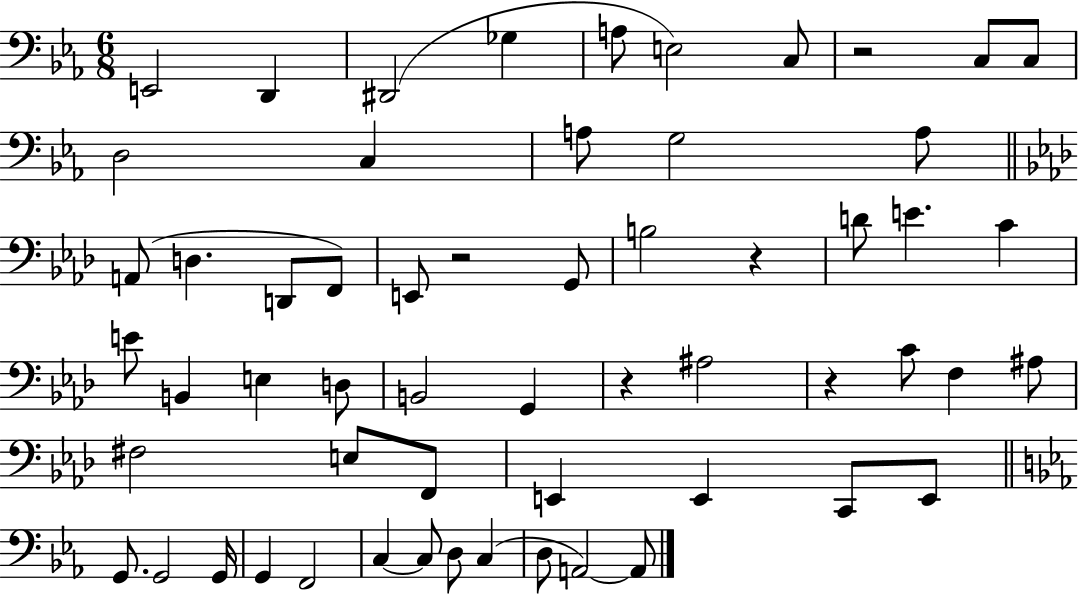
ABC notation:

X:1
T:
M:6/8
L:1/8
K:Eb clef=bass
=E,,4 D,,2 | (^D,,4 _G,2 | =A, =E,4) C, | z4 C, C, |
D,4 C,2 | =A, G,4 =A, ||
K:Ab clef=bass
(=A,, =D,3 =D,, F,,) | =E,, z4 G,, | =B,4 z2 | =D =E3 C2 |
=E =B,,2 =E,2 =D, | =B,,4 G,,2 | z2 ^A,4 | z2 C F,2 ^A, |
^F,4 =E, =F,, | =E,,2 =E,,2 C,, =E,, ||
K:Cm clef=bass
G,,3/2 G,,4 G,,/2 | G,,2 F,,4 | C,2- C, D, (C,2 | D, =A,,4-) =A,, |]